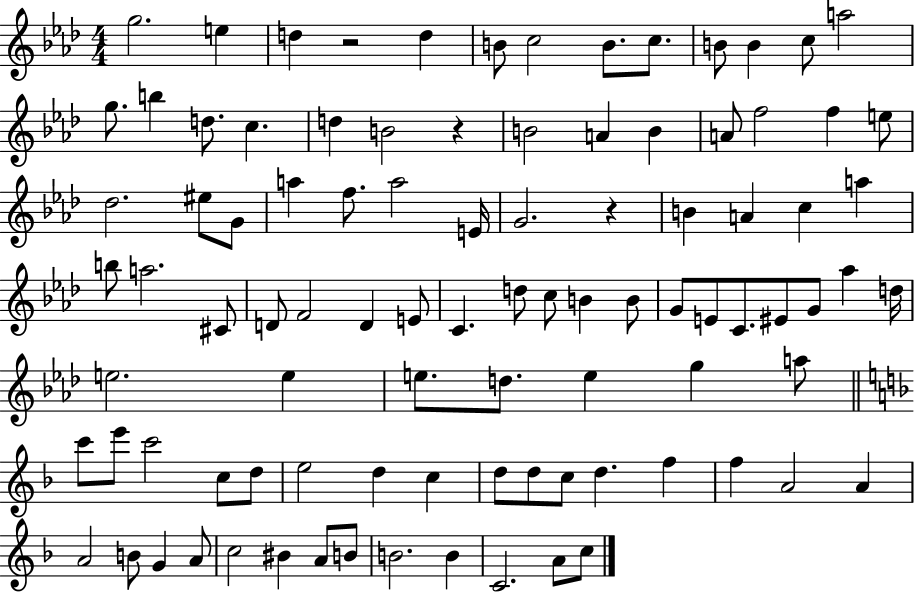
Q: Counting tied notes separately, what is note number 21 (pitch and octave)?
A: B4